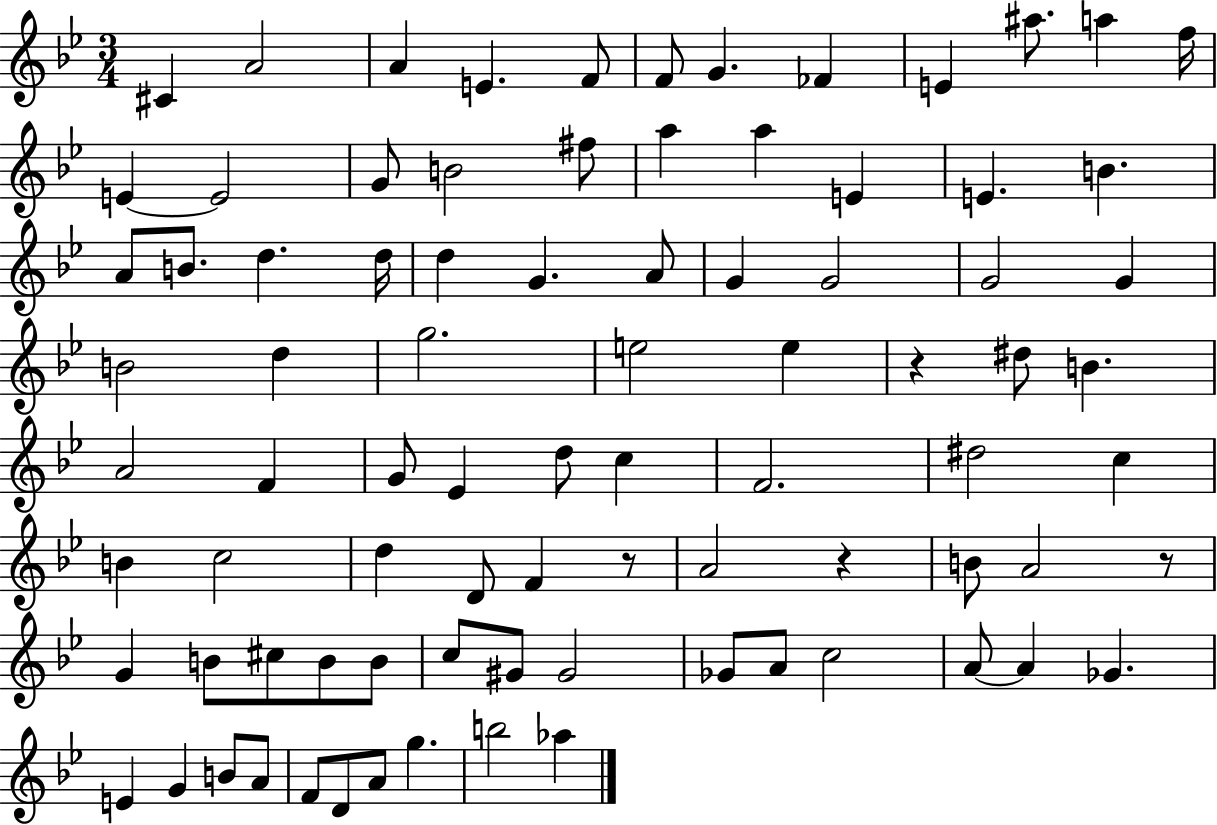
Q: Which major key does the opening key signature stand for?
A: Bb major